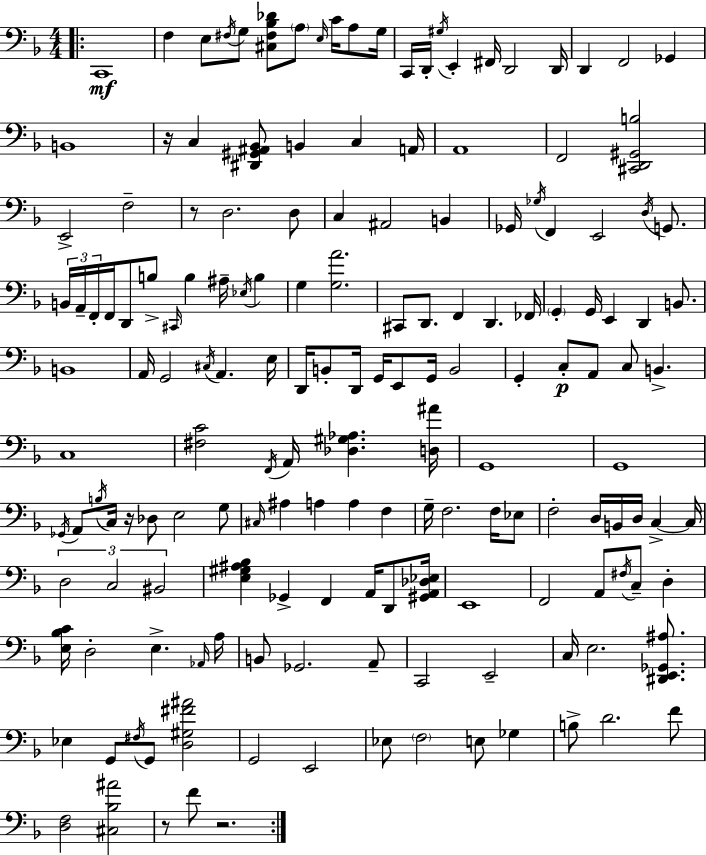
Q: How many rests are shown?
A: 5